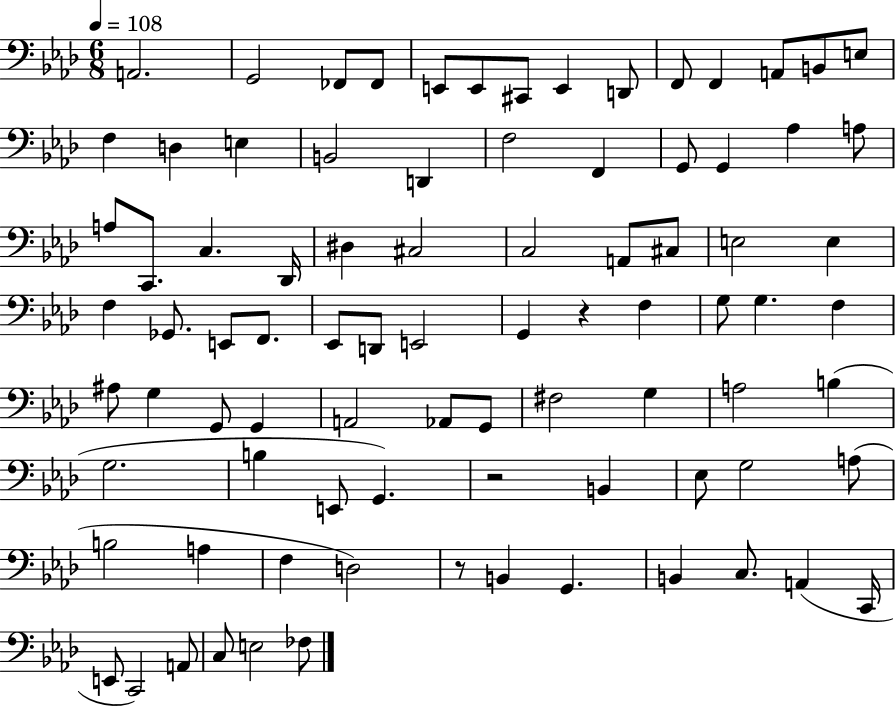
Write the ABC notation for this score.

X:1
T:
M:6/8
L:1/8
Q:1/4=108
K:Ab clef=bass
=A,,6 | G,,4 _F,, _F,, | =E,, =E,, ^C,, =E,,2 =D,, | F,, F,,2 =A,, =B,, =E, |
F,2 =D,2 =E,2 | =B,,4 =D,,2 | F,4 F,,2 | G,, G,,2 A,2 =A, |
=A, C,,3/2 C,3 D,,/2 | ^D,2 ^C,4 | C,4 =A,, ^C, | =E,4 =E,2 |
F,2 _G,,3/2 =E,, F,,3/2 | E,, =D,, =E,,4 | G,,2 z2 F,2 | G, G,3 F,2 |
^A, G,2 G,, G,,2 | =A,,4 _A,, G,, | ^F,4 G,2 | =A,4 (=B,2 |
G,6 | =B,2 =E,, G,,3) | z4 =B,,2 | E, G,4 (=A, |
=B,4 =A,2 | F,2 =D,4) | z =B,,2 G,,3 | =B,,2 C,3/2 (=A,,2 C,,/2 |
=E,, C,,4) =A,, | C, =E,4 _F, |]